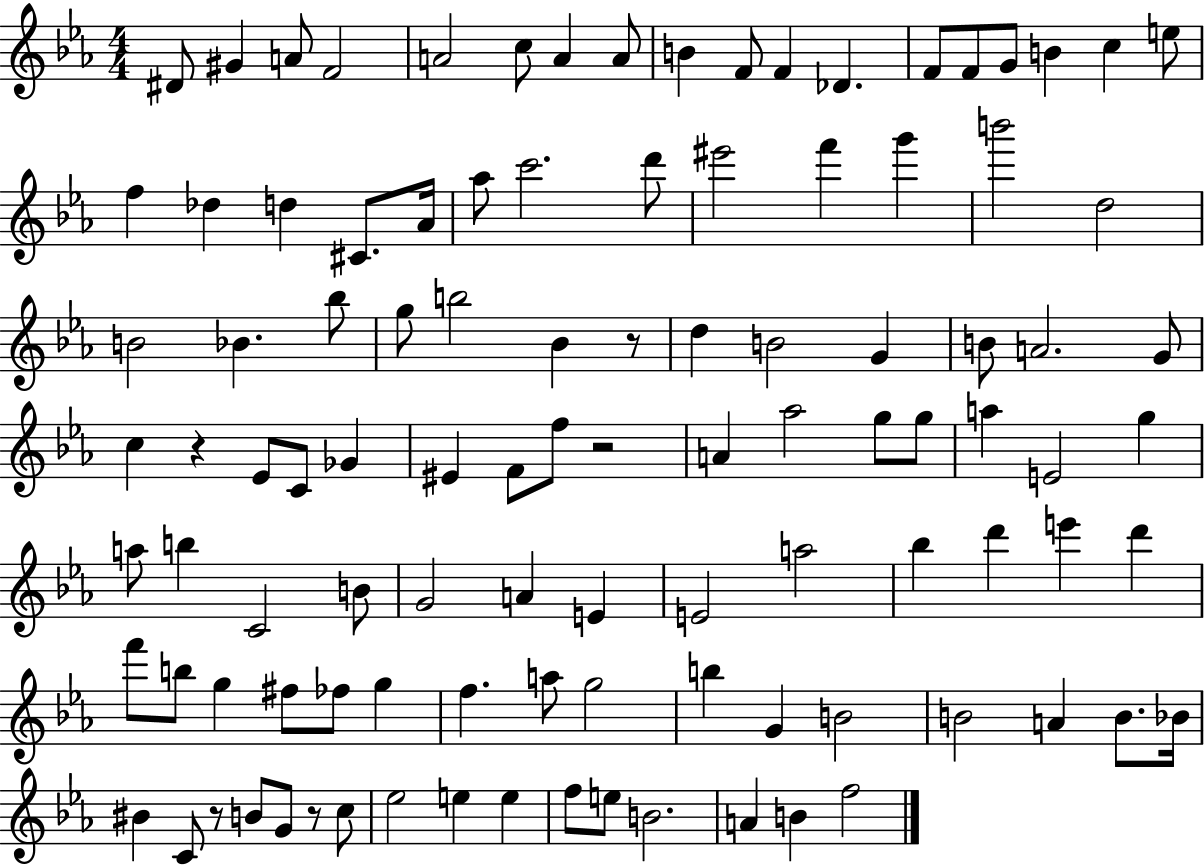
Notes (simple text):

D#4/e G#4/q A4/e F4/h A4/h C5/e A4/q A4/e B4/q F4/e F4/q Db4/q. F4/e F4/e G4/e B4/q C5/q E5/e F5/q Db5/q D5/q C#4/e. Ab4/s Ab5/e C6/h. D6/e E#6/h F6/q G6/q B6/h D5/h B4/h Bb4/q. Bb5/e G5/e B5/h Bb4/q R/e D5/q B4/h G4/q B4/e A4/h. G4/e C5/q R/q Eb4/e C4/e Gb4/q E#4/q F4/e F5/e R/h A4/q Ab5/h G5/e G5/e A5/q E4/h G5/q A5/e B5/q C4/h B4/e G4/h A4/q E4/q E4/h A5/h Bb5/q D6/q E6/q D6/q F6/e B5/e G5/q F#5/e Fb5/e G5/q F5/q. A5/e G5/h B5/q G4/q B4/h B4/h A4/q B4/e. Bb4/s B#4/q C4/e R/e B4/e G4/e R/e C5/e Eb5/h E5/q E5/q F5/e E5/e B4/h. A4/q B4/q F5/h